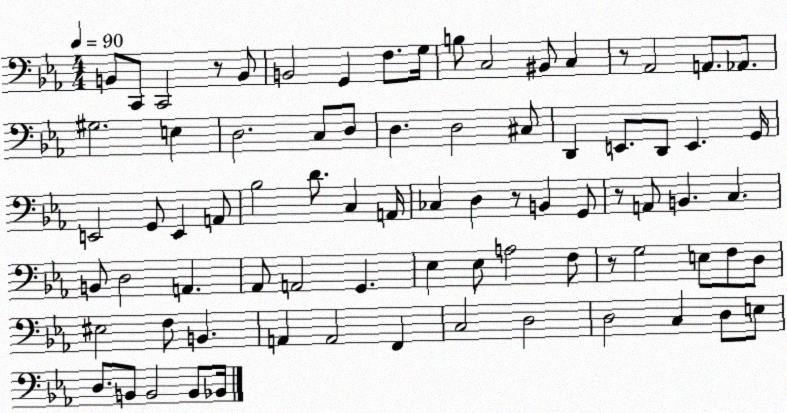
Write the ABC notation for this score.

X:1
T:
M:4/4
L:1/8
Q:1/4=90
K:Eb clef=bass
=B,, C,, C,,4 z =B,, | =B,,4 G,,2 F,3/2 G,/2 | =B, C,4 ^B,, C,2 | z A,,4 =A,,3/2 _A,,3/2 |
^G,6 =E,2 | D,6 C, D, | D,3 D,4 ^C, | D,,2 =E,,3/2 D,, =E,,3 G,,/2 |
=E,,4 G,, =E,,2 =A,, | B,4 D3/2 C,2 =A,,/2 | _C,2 D,2 z =B,,2 G,, | z =A,, =B,,3 C,3 |
=B,, D,4 =A,,3 | A,, =A,,4 G,,3 | E,2 E, =A,4 F, | z G,4 =E, F, D, |
^E,4 F, =B,,3 | =A,,2 =A,,4 F,,2 | C,4 D,4 | D,4 C,2 D, =E, |
D,3/2 =B,, =B,,4 =B,, _B,,/2 |]